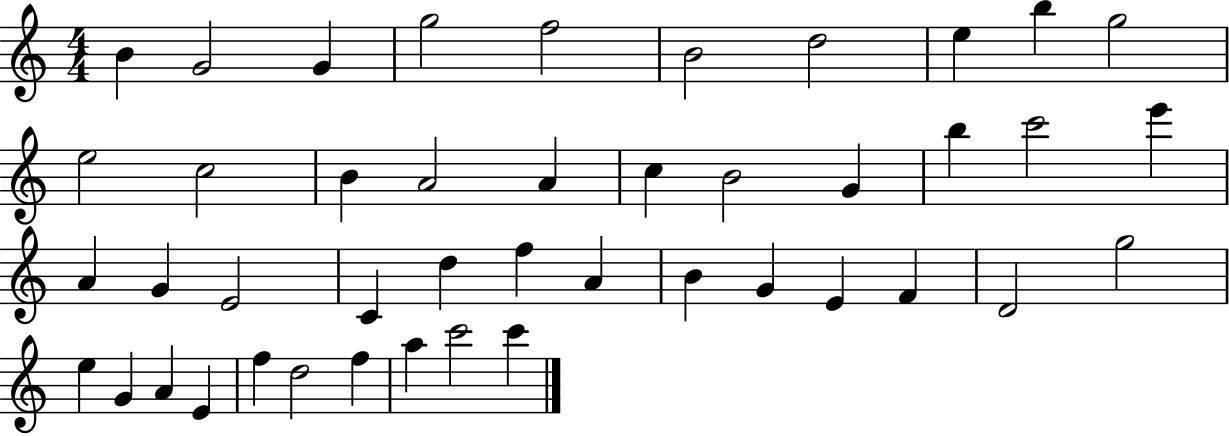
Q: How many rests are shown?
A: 0